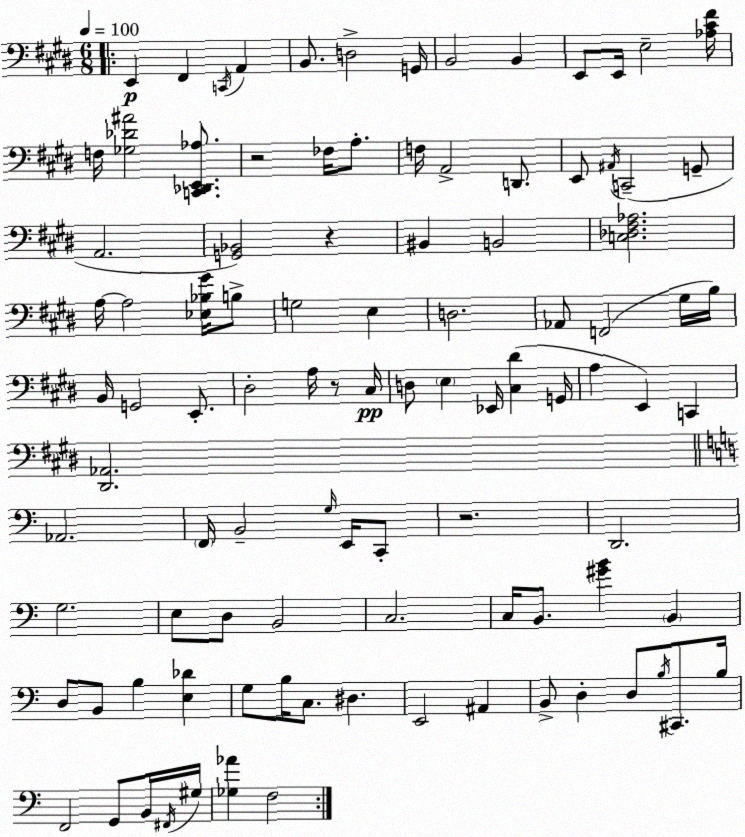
X:1
T:
M:6/8
L:1/8
Q:1/4=100
K:E clef=bass
|: !p!E,,2 F,,2 {/=C,,/2} A,,2 | B,,3/2 !accent!=D,4 =G,,/2 | B,,4 B,,2 | E,, E,,/2 !tenuto!E,4 [_A,CF]/2 |
=F,/2 [_G,_D^A]4 [=C,,_D,,E,,_A,]3/2 | z4 _F,/2 .A,3/2 | =F,/2 !accent!A,,4 =D,,3/2 | E,, {/^A,,/2} (!tenuto!=C,,4 !tenuto!=G,, |
A,,6 | [=G,,_B,,]4) z2 | ^B,,2 =B,,4 | [=C,_D,F,_A,]6 |
A,/2- A,4 [_E,_B,G]/2 !accent!=B, | =G,4 E,2 | =D,6 | _A,, (=F,,4 G,/2 B,/2) |
B,,/2 =G,,4 .E,,3/2 | .D,4 A,/2 z !pp!C,/2 | =D, E,2 _E,,/2 ([C,^D]2 =G,,/2 | A,2 E,,2) =C,,2 |
[D,,_A,,]6 ||
K:Am clef=bass
_A,,6 | F,,/2 !tenuto!B,,4 {G,/2} E,,/2 .C,, | z6 | D,,6 |
G,6 | E, D, B,,4 | C,6 | C,/2 B,,3/2 [^GB]2 B,,2 |
D, B,, B,2 [E,_D]2 | G, B,/2 C,3/2 ^D,3 | E,,4 ^A,,2 | !accent!B,, .D,2 D, {/B,/2} ^C,,3/2 B,/2 |
F,,4 G,, B,,/2 {/^F,,/2} ^G,/2 | [_G,_A]2 F,4 :|